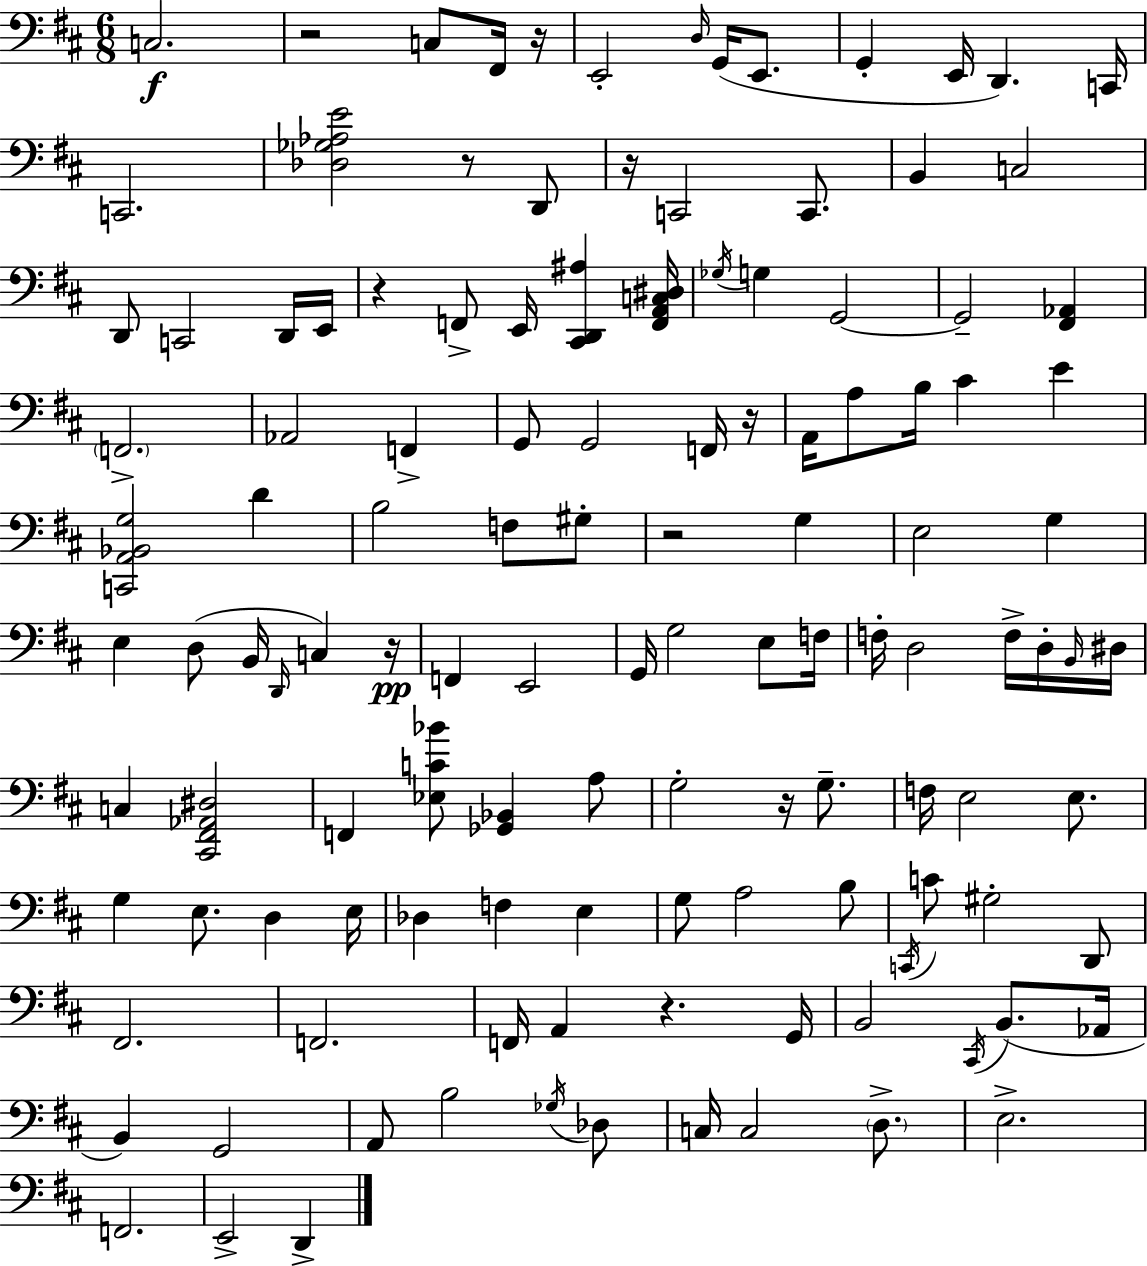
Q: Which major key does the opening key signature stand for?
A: D major